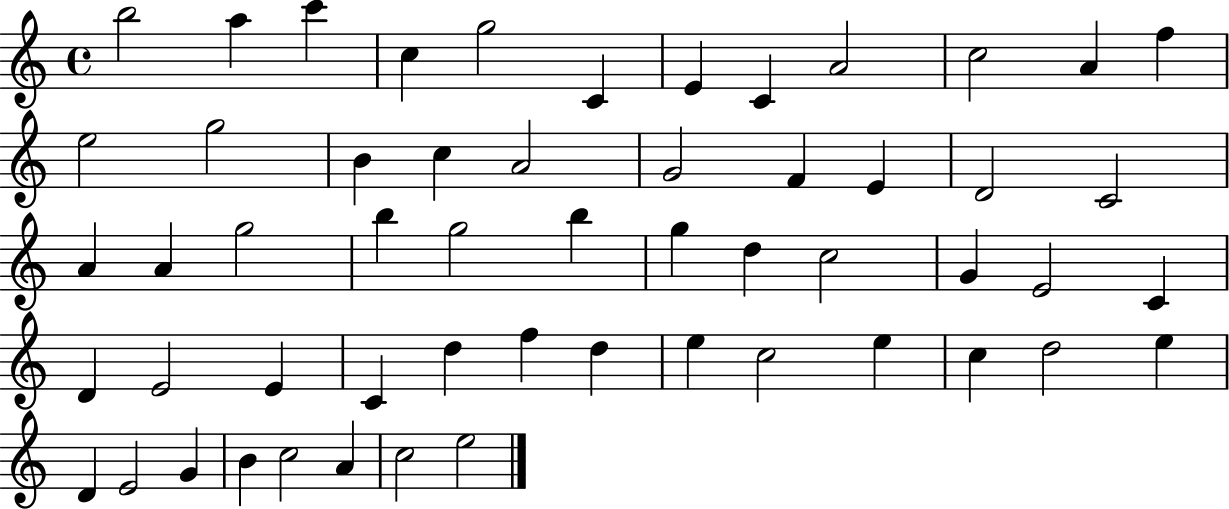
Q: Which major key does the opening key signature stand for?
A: C major